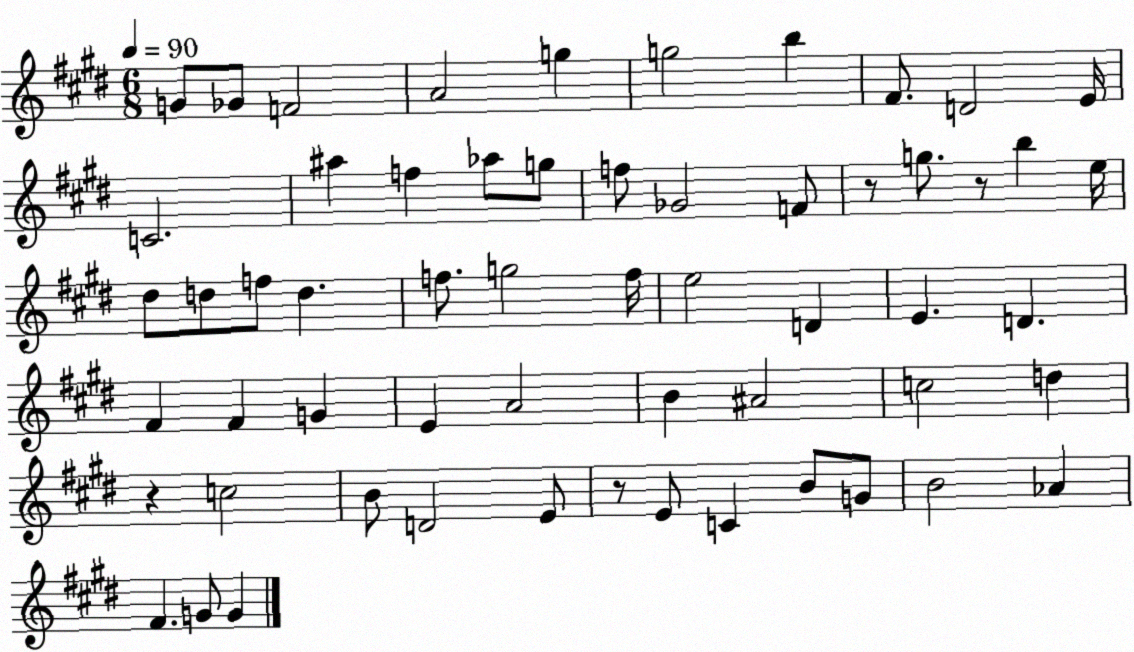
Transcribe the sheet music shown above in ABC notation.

X:1
T:
M:6/8
L:1/8
Q:1/4=90
K:E
=G _G =F4 | A4 =g2 | =g4 b2 | F3/2 =D4 E/2 |
=C6 | ^a2 =f2 _a =g | =f _G4 =F | z =g3/2 z b2 e/2 |
d =d =f =d3 | =f3/2 =g4 =f/2 | e4 =D2 | E3 =D3 |
F2 F2 =G2 | E2 A4 | B2 ^A4 | =c4 =d2 |
z2 =c4 | B =D4 E | z E =C2 B =G | B4 _A2 |
F3 =G =G2 |]